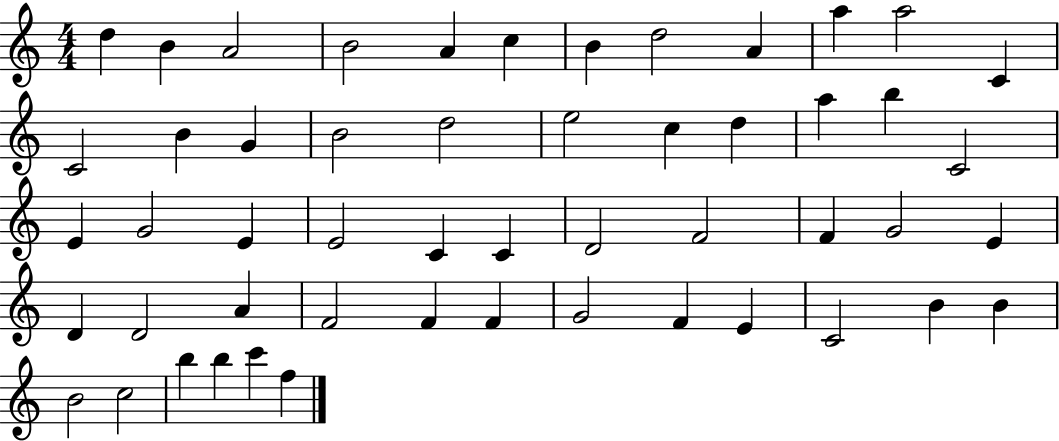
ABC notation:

X:1
T:
M:4/4
L:1/8
K:C
d2 B2 A4 | B4 A2 c2 | B2 d4 A2 | a2 a4 C2 |
C4 B2 G2 | B4 d4 | e4 c2 d2 | a2 b2 C4 |
E2 G4 E2 | E4 C2 C2 | D4 F4 | F2 G4 E2 |
D2 D4 A2 | F4 F2 F2 | G4 F2 E2 | C4 B2 B2 |
B4 c4 | b2 b2 c'2 f2 |]